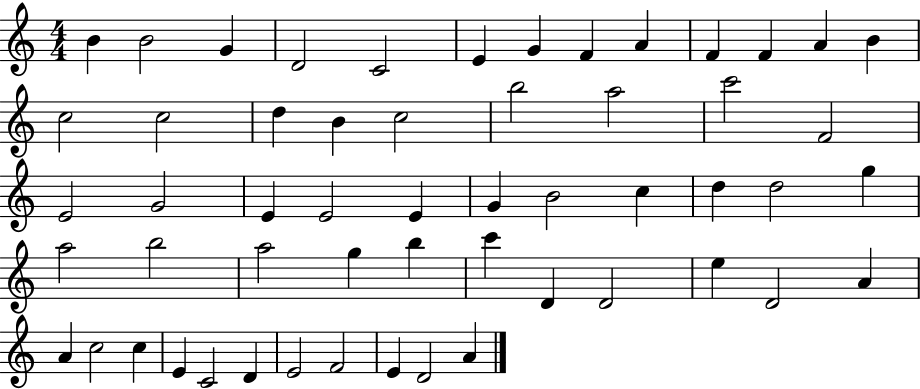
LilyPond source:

{
  \clef treble
  \numericTimeSignature
  \time 4/4
  \key c \major
  b'4 b'2 g'4 | d'2 c'2 | e'4 g'4 f'4 a'4 | f'4 f'4 a'4 b'4 | \break c''2 c''2 | d''4 b'4 c''2 | b''2 a''2 | c'''2 f'2 | \break e'2 g'2 | e'4 e'2 e'4 | g'4 b'2 c''4 | d''4 d''2 g''4 | \break a''2 b''2 | a''2 g''4 b''4 | c'''4 d'4 d'2 | e''4 d'2 a'4 | \break a'4 c''2 c''4 | e'4 c'2 d'4 | e'2 f'2 | e'4 d'2 a'4 | \break \bar "|."
}